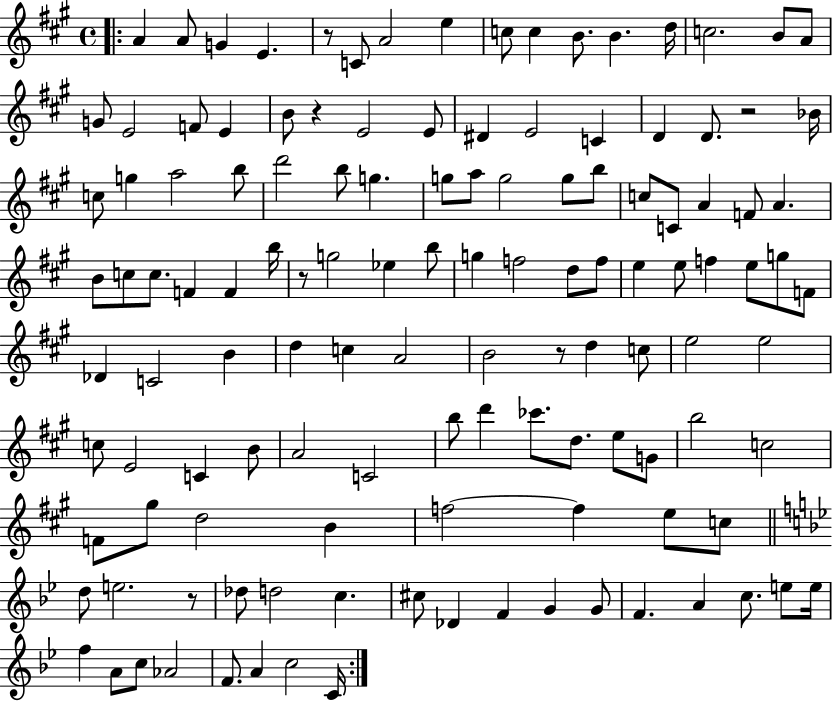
X:1
T:
M:C
L:1/8
K:A
|: A2 A =G2 E3 | z =C A4 e2 | =c =c2 B3/2 B3 d/2 | =c6 B A |
=G E4 =F E2 | B z2 E4 E | ^D2 E4 =C2 | D2 D3/2 z4 _B/2 |
=c =g2 a4 b | d'4 b =g3 | =g a =g4 =g b | =c =C A2 =F A3 |
B =c =c3/2 =F2 =F2 b/2 | z =g4 _e2 b | =g2 =f4 d =f | e2 e =f2 e =g =F |
_D2 =C4 B2 | d2 =c2 A4 | B4 z d2 =c | e4 e4 |
=c E4 =C2 B | A4 =C4 | b d'2 _c'3/2 d3/2 e =G | b4 =c4 |
=F g d4 B2 | =f4- =f2 e =c ||
K:Bb
d =e6 z | _d =d4 c3 | ^c _D2 F2 G2 G | F3 A2 c3/2 =e =e/2 |
f2 A c _A4 | F3/2 A2 c4 C/2 :|